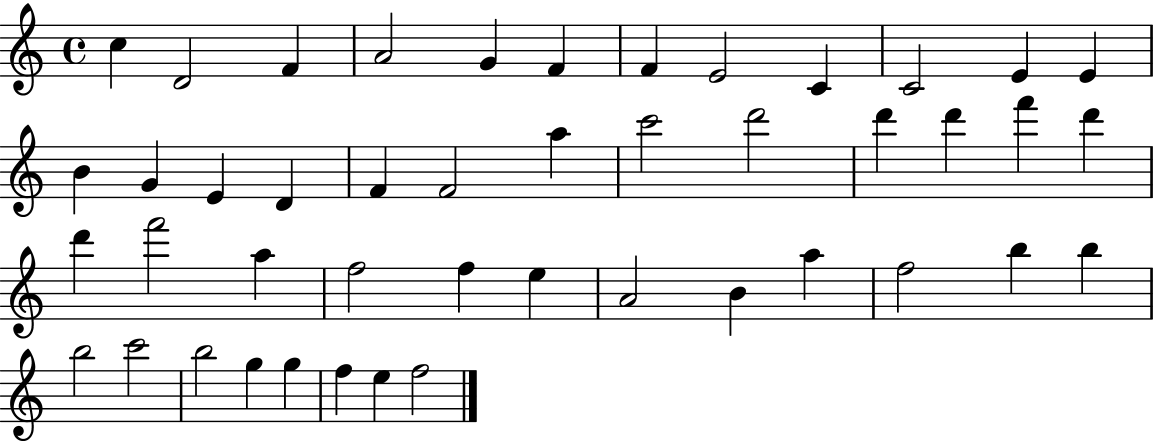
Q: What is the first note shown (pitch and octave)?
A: C5